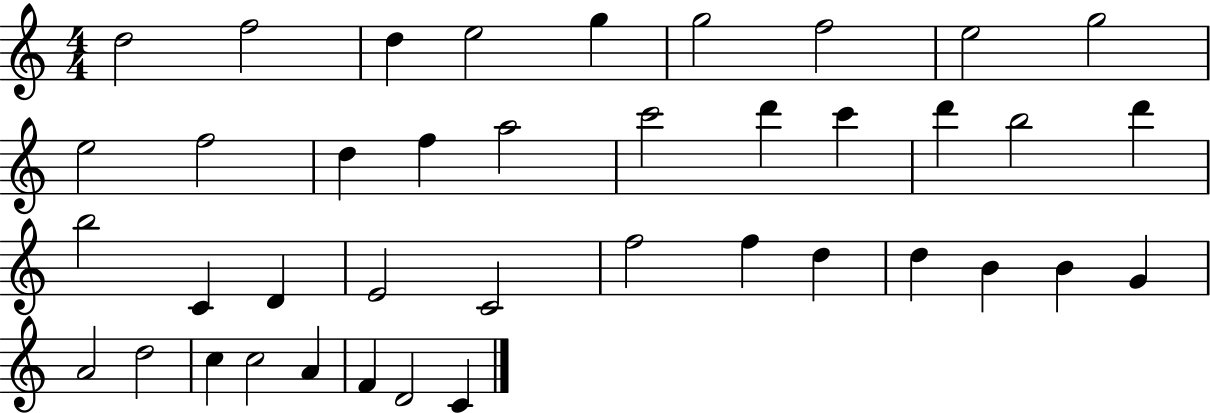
D5/h F5/h D5/q E5/h G5/q G5/h F5/h E5/h G5/h E5/h F5/h D5/q F5/q A5/h C6/h D6/q C6/q D6/q B5/h D6/q B5/h C4/q D4/q E4/h C4/h F5/h F5/q D5/q D5/q B4/q B4/q G4/q A4/h D5/h C5/q C5/h A4/q F4/q D4/h C4/q